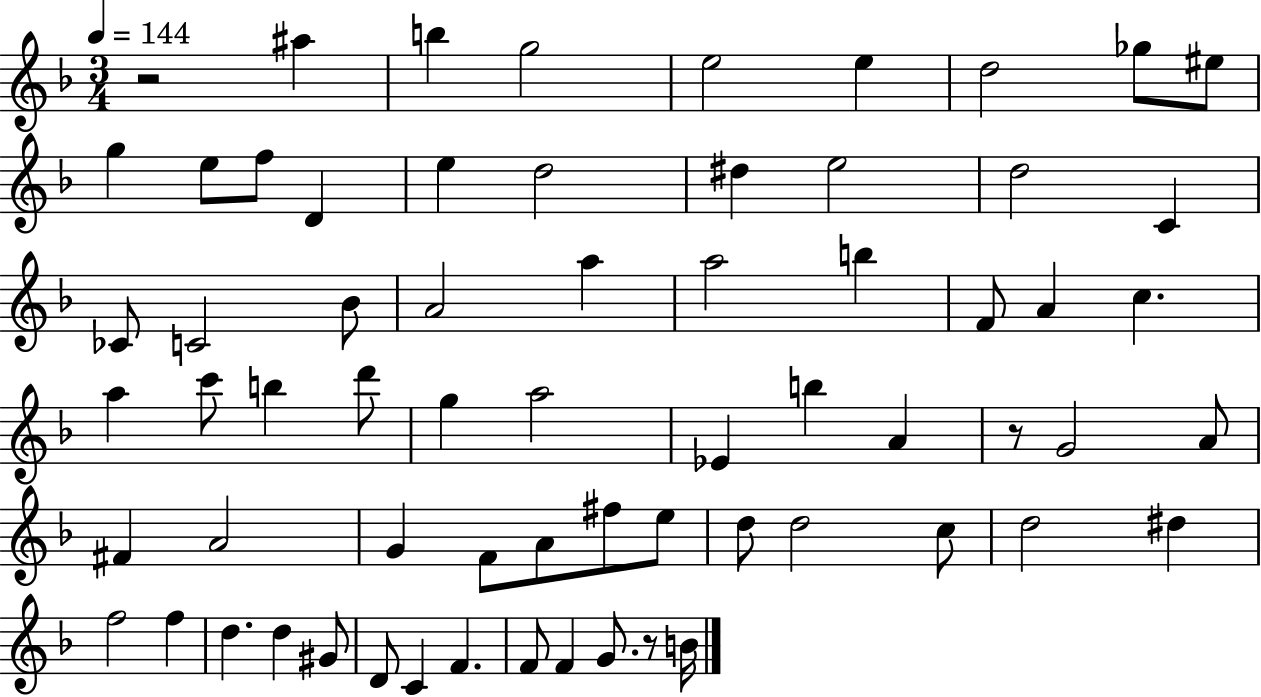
{
  \clef treble
  \numericTimeSignature
  \time 3/4
  \key f \major
  \tempo 4 = 144
  r2 ais''4 | b''4 g''2 | e''2 e''4 | d''2 ges''8 eis''8 | \break g''4 e''8 f''8 d'4 | e''4 d''2 | dis''4 e''2 | d''2 c'4 | \break ces'8 c'2 bes'8 | a'2 a''4 | a''2 b''4 | f'8 a'4 c''4. | \break a''4 c'''8 b''4 d'''8 | g''4 a''2 | ees'4 b''4 a'4 | r8 g'2 a'8 | \break fis'4 a'2 | g'4 f'8 a'8 fis''8 e''8 | d''8 d''2 c''8 | d''2 dis''4 | \break f''2 f''4 | d''4. d''4 gis'8 | d'8 c'4 f'4. | f'8 f'4 g'8. r8 b'16 | \break \bar "|."
}